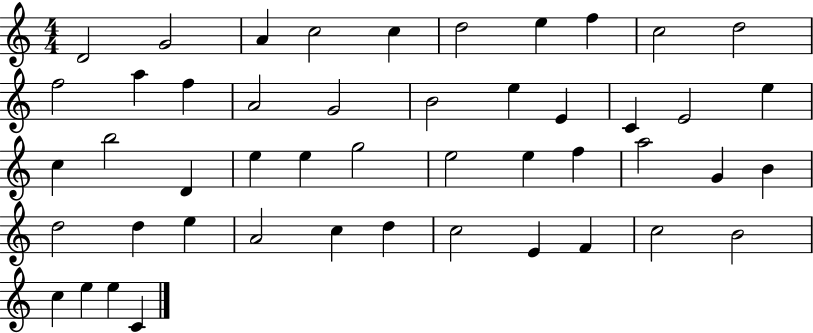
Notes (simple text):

D4/h G4/h A4/q C5/h C5/q D5/h E5/q F5/q C5/h D5/h F5/h A5/q F5/q A4/h G4/h B4/h E5/q E4/q C4/q E4/h E5/q C5/q B5/h D4/q E5/q E5/q G5/h E5/h E5/q F5/q A5/h G4/q B4/q D5/h D5/q E5/q A4/h C5/q D5/q C5/h E4/q F4/q C5/h B4/h C5/q E5/q E5/q C4/q